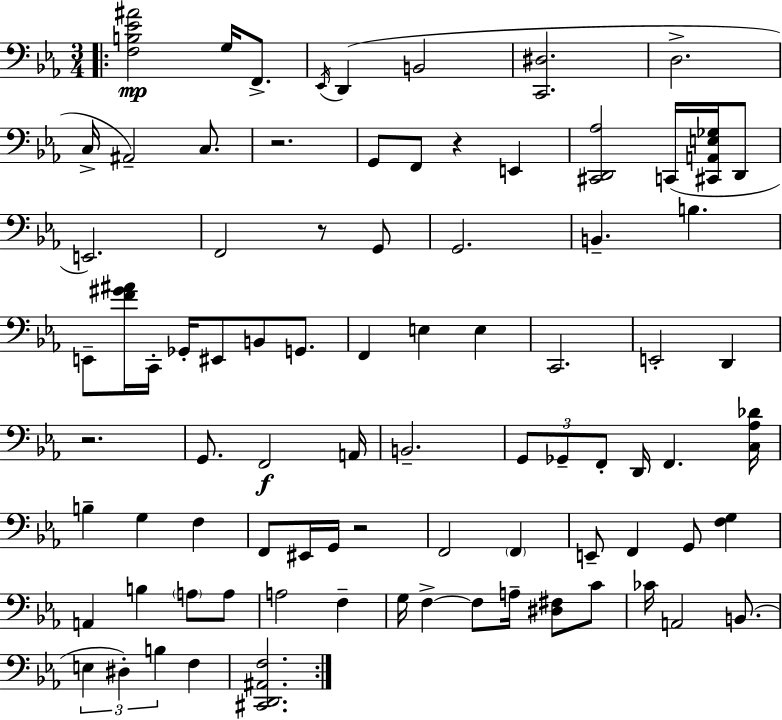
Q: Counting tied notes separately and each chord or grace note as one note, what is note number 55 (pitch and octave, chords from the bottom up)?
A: F2